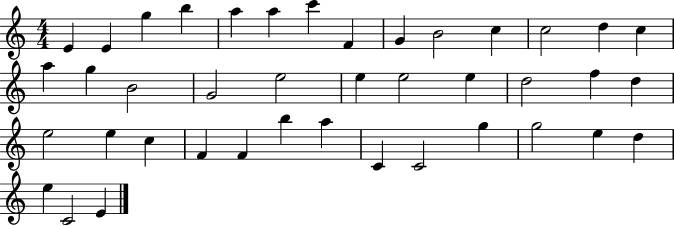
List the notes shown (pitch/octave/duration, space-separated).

E4/q E4/q G5/q B5/q A5/q A5/q C6/q F4/q G4/q B4/h C5/q C5/h D5/q C5/q A5/q G5/q B4/h G4/h E5/h E5/q E5/h E5/q D5/h F5/q D5/q E5/h E5/q C5/q F4/q F4/q B5/q A5/q C4/q C4/h G5/q G5/h E5/q D5/q E5/q C4/h E4/q